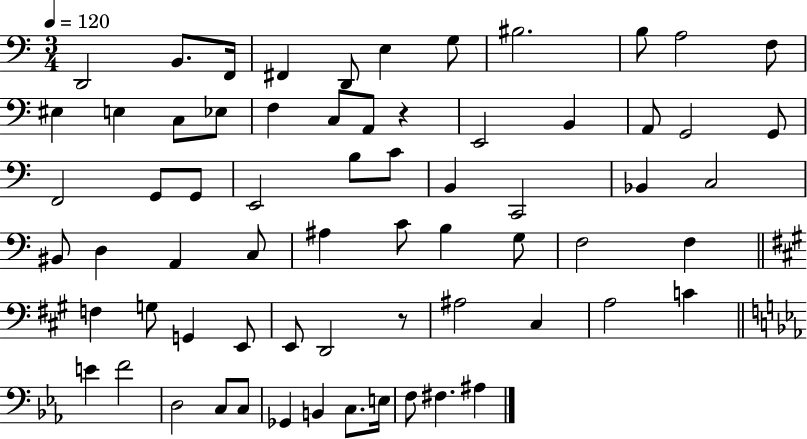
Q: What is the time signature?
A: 3/4